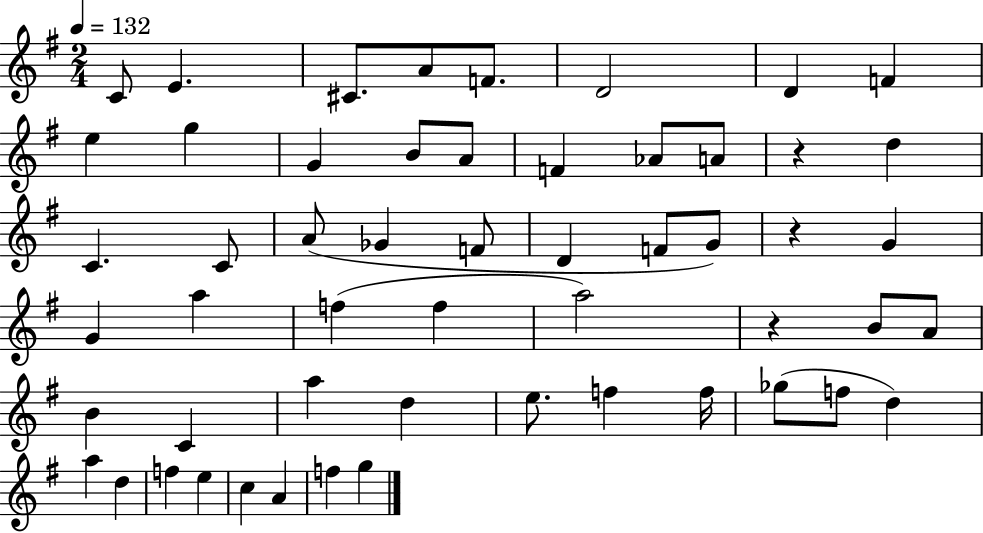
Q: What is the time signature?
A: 2/4